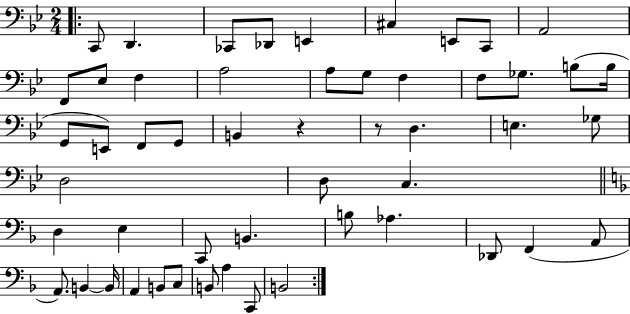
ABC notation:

X:1
T:
M:2/4
L:1/8
K:Bb clef=bass
|: C,, D,,3 | _C,, _D,, =E,,2 | ^C,2 =E,, =C,, | A,,4 |
F,, E, F,2 | A,4 | A, G, F,2 | F, _G,3/2 (=B, =B,/2 |
G,, =E,,) F,, G,, | =B,,2 z2 | z D,3 | =E,3 _G, |
D,4 | D, C,3 ||
K:Dm clef=bass
D,2 E,2 | C,, =B,,3 | =B, _A,3 | _D,, (F,,2 A,, |
A,,3/2) =B,,2- =B,,/2 | A,,2 =B,, C, | =B,, A,2 C,, | =B,,4 :|